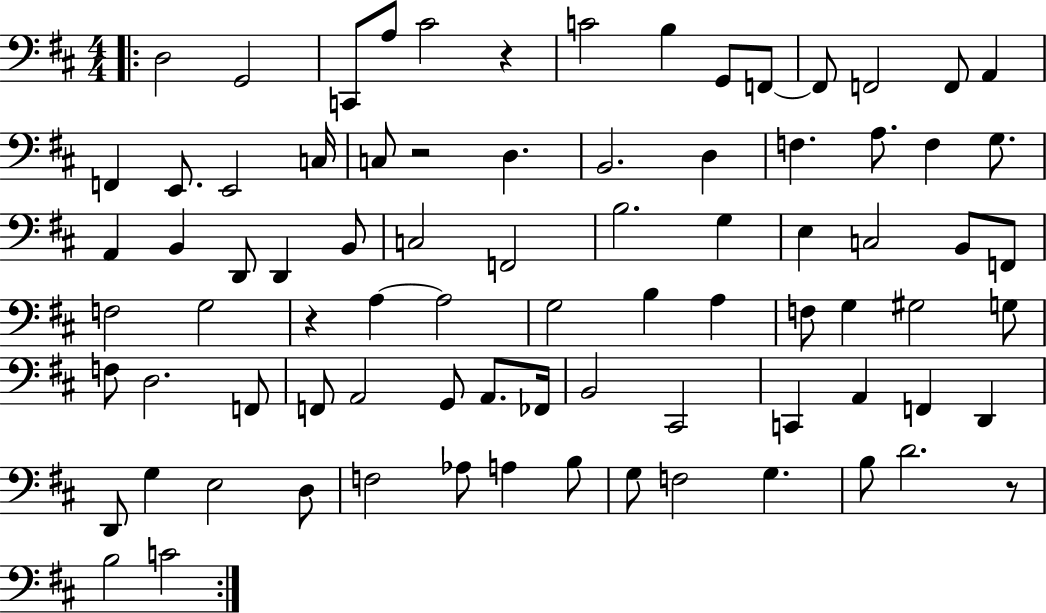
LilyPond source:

{
  \clef bass
  \numericTimeSignature
  \time 4/4
  \key d \major
  \repeat volta 2 { \bar ".|:" d2 g,2 | c,8 a8 cis'2 r4 | c'2 b4 g,8 f,8~ | f,8 f,2 f,8 a,4 | \break f,4 e,8. e,2 c16 | c8 r2 d4. | b,2. d4 | f4. a8. f4 g8. | \break a,4 b,4 d,8 d,4 b,8 | c2 f,2 | b2. g4 | e4 c2 b,8 f,8 | \break f2 g2 | r4 a4~ a2 | g2 b4 a4 | f8 g4 gis2 g8 | \break f8 d2. f,8 | f,8 a,2 g,8 a,8. fes,16 | b,2 cis,2 | c,4 a,4 f,4 d,4 | \break d,8 g4 e2 d8 | f2 aes8 a4 b8 | g8 f2 g4. | b8 d'2. r8 | \break b2 c'2 | }
}